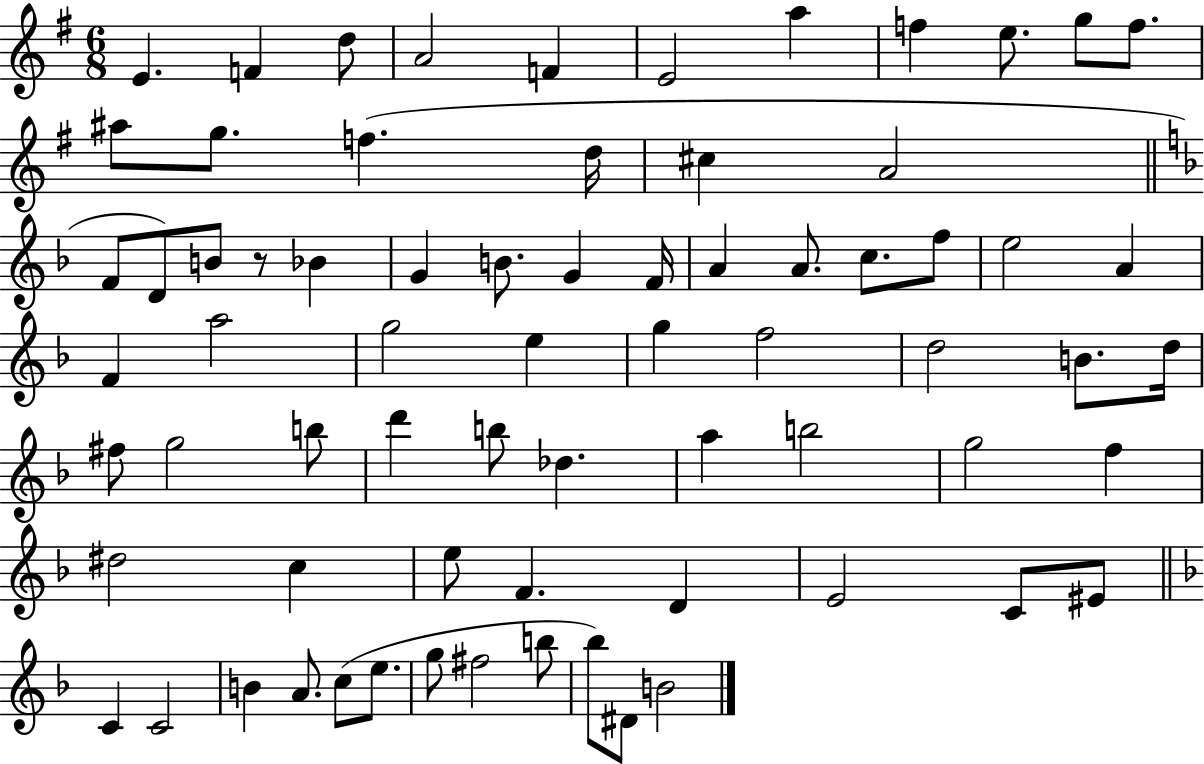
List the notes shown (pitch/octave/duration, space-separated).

E4/q. F4/q D5/e A4/h F4/q E4/h A5/q F5/q E5/e. G5/e F5/e. A#5/e G5/e. F5/q. D5/s C#5/q A4/h F4/e D4/e B4/e R/e Bb4/q G4/q B4/e. G4/q F4/s A4/q A4/e. C5/e. F5/e E5/h A4/q F4/q A5/h G5/h E5/q G5/q F5/h D5/h B4/e. D5/s F#5/e G5/h B5/e D6/q B5/e Db5/q. A5/q B5/h G5/h F5/q D#5/h C5/q E5/e F4/q. D4/q E4/h C4/e E#4/e C4/q C4/h B4/q A4/e. C5/e E5/e. G5/e F#5/h B5/e Bb5/e D#4/e B4/h